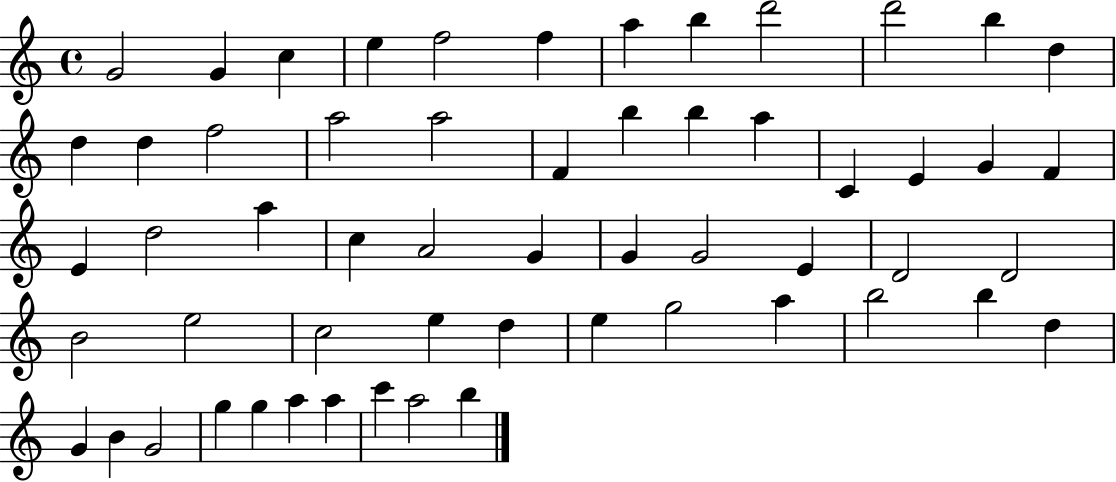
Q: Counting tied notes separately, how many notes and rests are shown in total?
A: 57